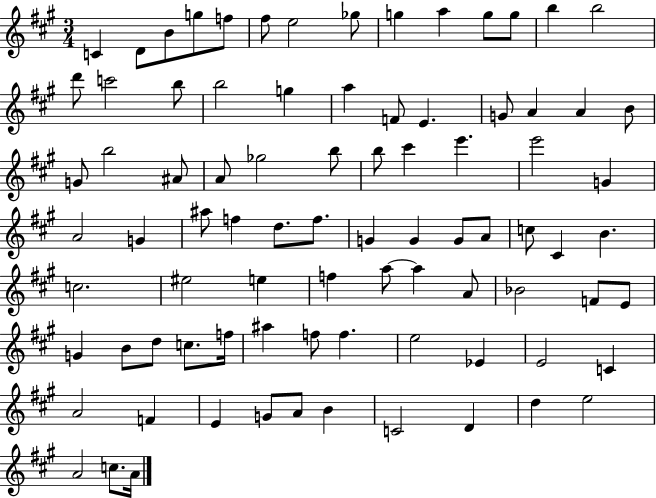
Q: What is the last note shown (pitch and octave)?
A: A4